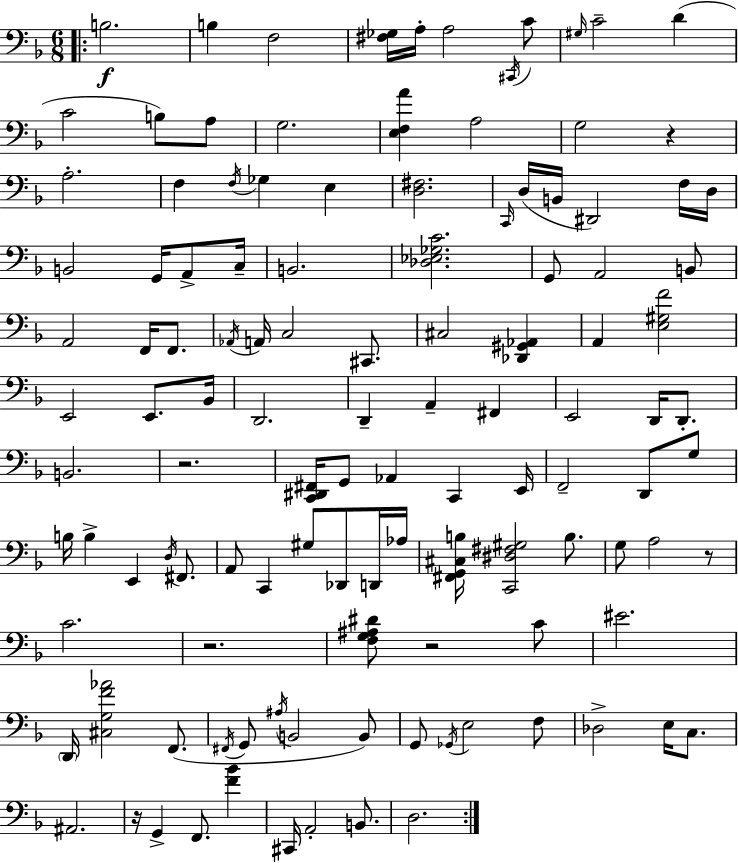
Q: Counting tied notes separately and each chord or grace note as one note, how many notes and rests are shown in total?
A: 118